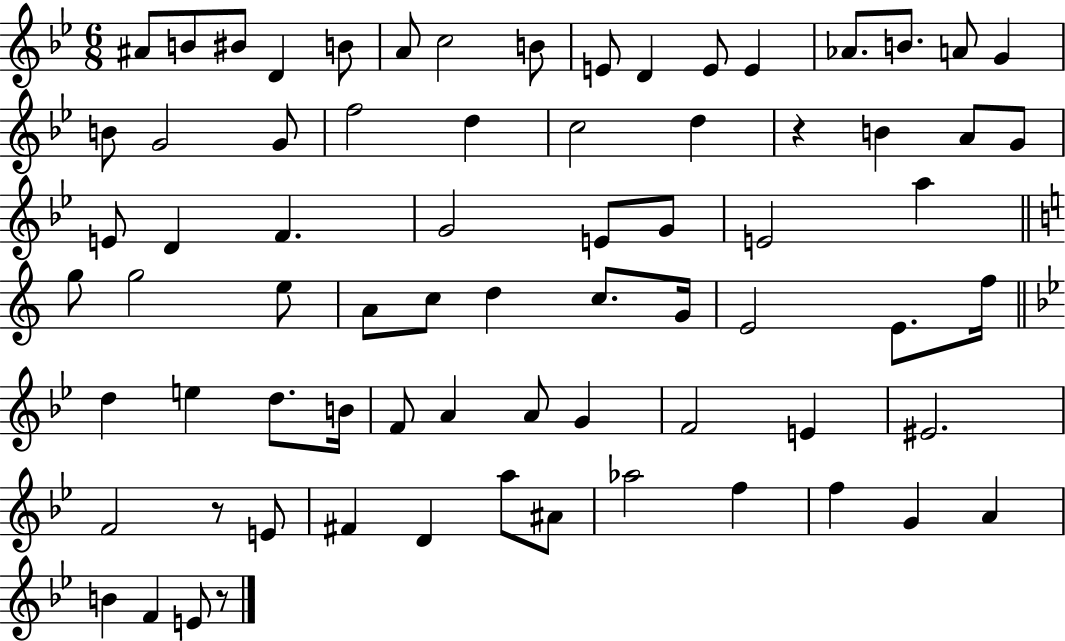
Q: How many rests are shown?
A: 3